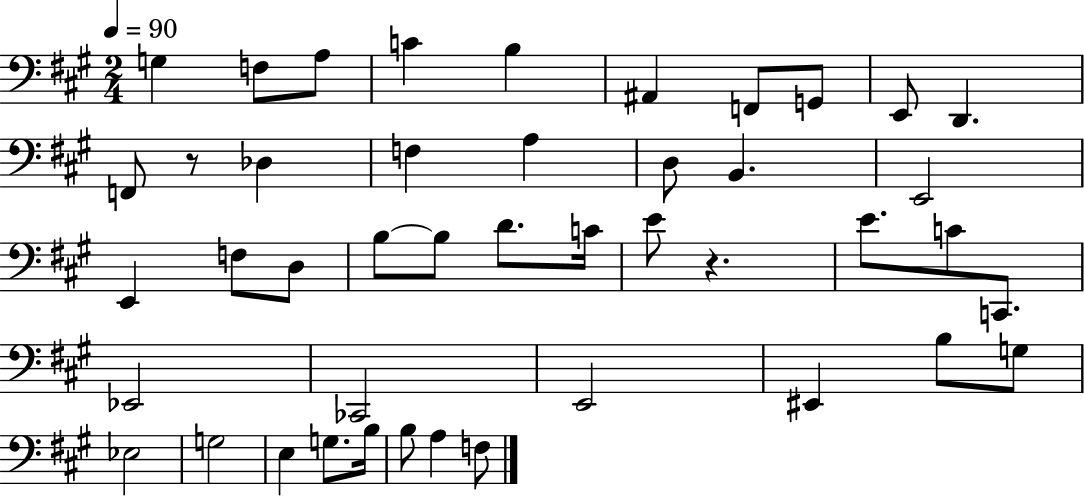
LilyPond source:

{
  \clef bass
  \numericTimeSignature
  \time 2/4
  \key a \major
  \tempo 4 = 90
  g4 f8 a8 | c'4 b4 | ais,4 f,8 g,8 | e,8 d,4. | \break f,8 r8 des4 | f4 a4 | d8 b,4. | e,2 | \break e,4 f8 d8 | b8~ b8 d'8. c'16 | e'8 r4. | e'8. c'8 c,8. | \break ees,2 | ces,2 | e,2 | eis,4 b8 g8 | \break ees2 | g2 | e4 g8. b16 | b8 a4 f8 | \break \bar "|."
}